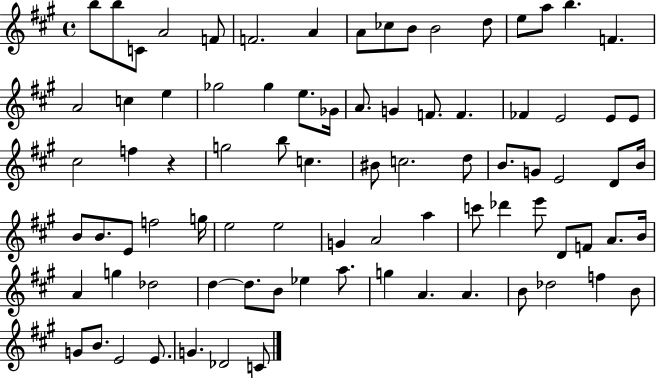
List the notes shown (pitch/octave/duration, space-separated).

B5/e B5/e C4/e A4/h F4/e F4/h. A4/q A4/e Cb5/e B4/e B4/h D5/e E5/e A5/e B5/q. F4/q. A4/h C5/q E5/q Gb5/h Gb5/q E5/e. Gb4/s A4/e. G4/q F4/e. F4/q. Fb4/q E4/h E4/e E4/e C#5/h F5/q R/q G5/h B5/e C5/q. B#4/e C5/h. D5/e B4/e. G4/e E4/h D4/e B4/s B4/e B4/e. E4/e F5/h G5/s E5/h E5/h G4/q A4/h A5/q C6/e Db6/q E6/e D4/e F4/e A4/e. B4/s A4/q G5/q Db5/h D5/q D5/e. B4/e Eb5/q A5/e. G5/q A4/q. A4/q. B4/e Db5/h F5/q B4/e G4/e B4/e. E4/h E4/e. G4/q. Db4/h C4/e